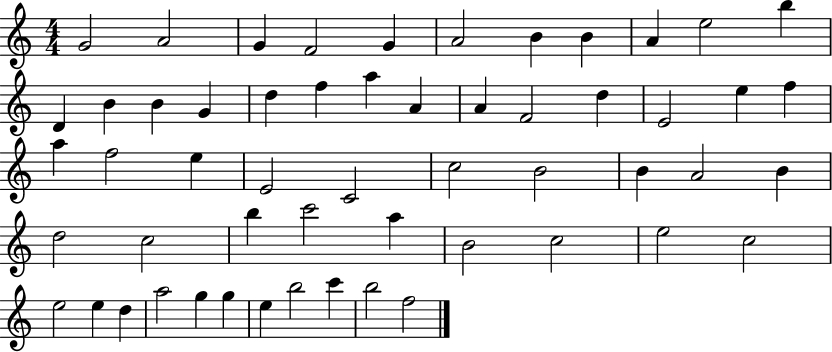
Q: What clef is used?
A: treble